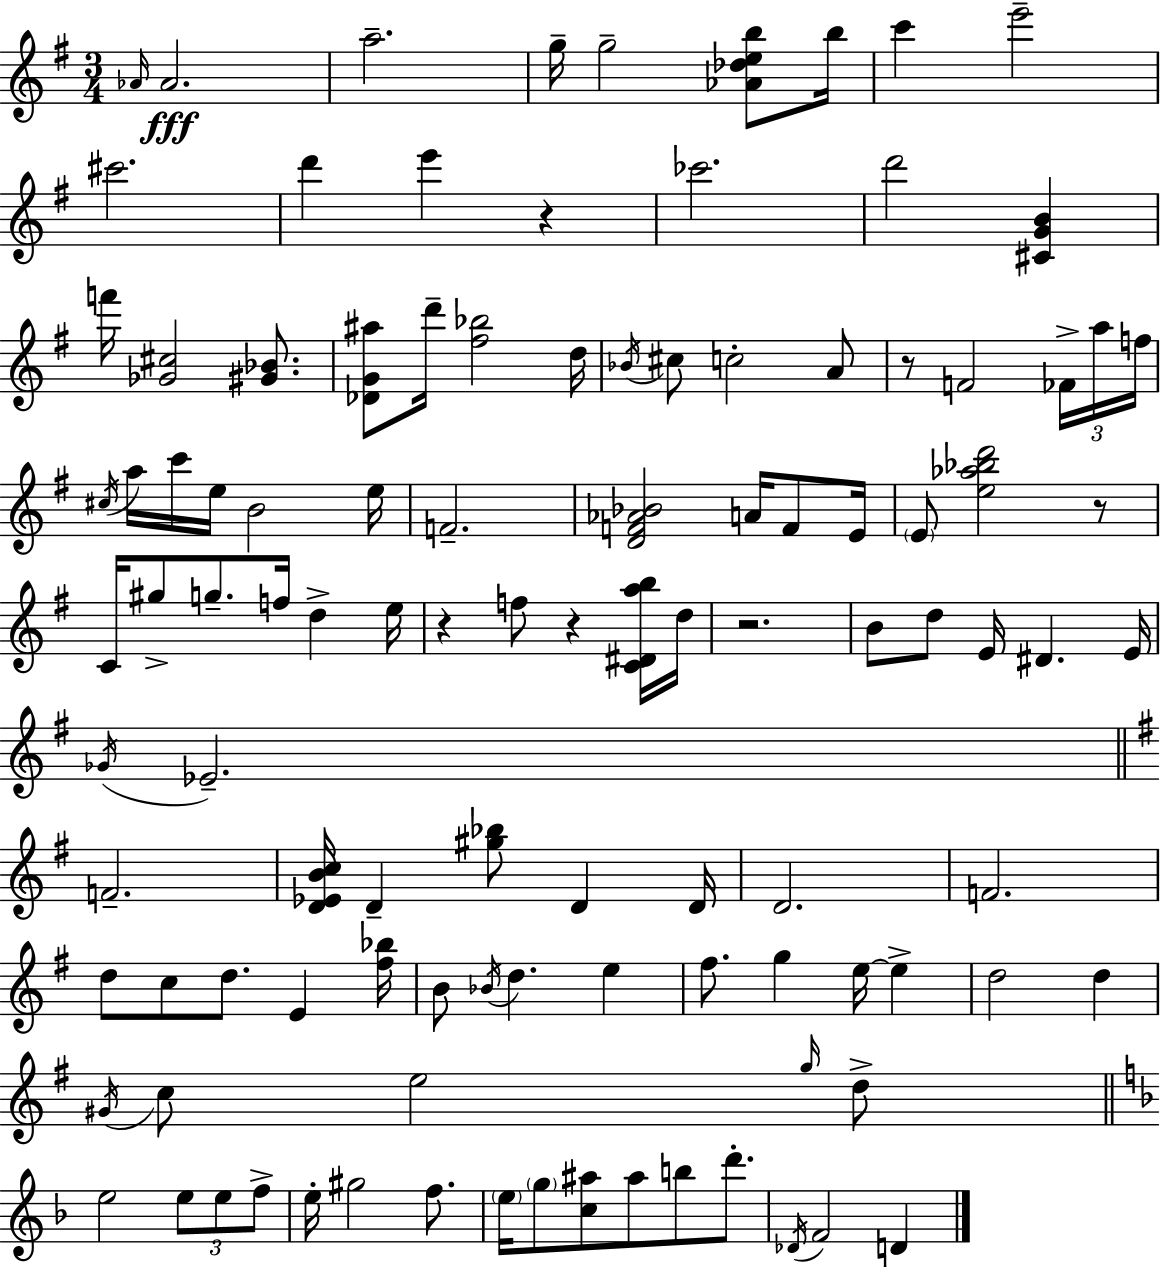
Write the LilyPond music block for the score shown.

{
  \clef treble
  \numericTimeSignature
  \time 3/4
  \key g \major
  \grace { aes'16 }\fff aes'2. | a''2.-- | g''16-- g''2-- <aes' des'' e'' b''>8 b''16 | c'''4 e'''2-- | \break cis'''2. | d'''4 e'''4 r4 | ces'''2. | d'''2 <cis' g' b'>4 | \break f'''16 <ges' cis''>2 <gis' bes'>8. | <des' g' ais''>8 d'''16-- <fis'' bes''>2 d''16 | \acciaccatura { bes'16 } cis''8 c''2-. a'8 | r8 f'2 \tuplet 3/2 { fes'16-> a''16 f''16 } | \break \acciaccatura { cis''16 } a''16 c'''16 e''16 b'2 e''16 | f'2.-- | <d' f' aes' bes'>2 a'16 f'8 e'16 | \parenthesize e'8 <e'' aes'' bes'' d'''>2 r8 | \break c'16 gis''8-> g''8.-- f''16 d''4-> e''16 | r4 f''8 r4 <c' dis' a'' b''>16 d''16 | r2. | b'8 d''8 e'16 dis'4. e'16 | \break \acciaccatura { ges'16 } ees'2.-- | \bar "||" \break \key g \major f'2.-- | <d' ees' b' c''>16 d'4-- <gis'' bes''>8 d'4 d'16 | d'2. | f'2. | \break d''8 c''8 d''8. e'4 <fis'' bes''>16 | b'8 \acciaccatura { bes'16 } d''4. e''4 | fis''8. g''4 e''16~ e''4-> | d''2 d''4 | \break \acciaccatura { gis'16 } c''8 e''2 \grace { g''16 } d''8-> | \bar "||" \break \key f \major e''2 \tuplet 3/2 { e''8 e''8 f''8-> } | e''16-. gis''2 f''8. | \parenthesize e''16 \parenthesize g''8 <c'' ais''>8 ais''8 b''8 d'''8.-. | \acciaccatura { des'16 } f'2 d'4 | \break \bar "|."
}